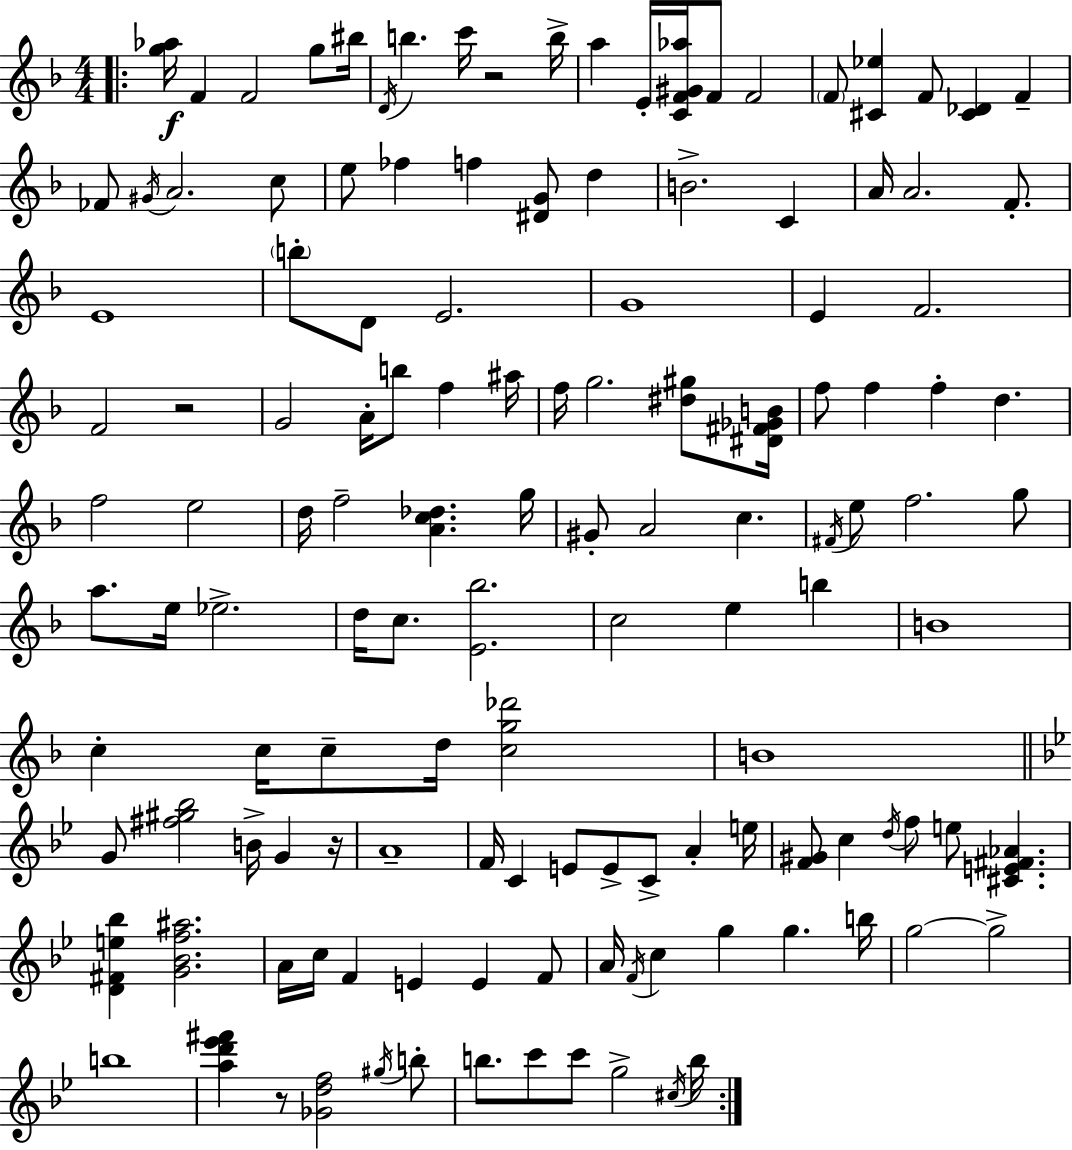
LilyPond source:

{
  \clef treble
  \numericTimeSignature
  \time 4/4
  \key f \major
  \repeat volta 2 { \bar ".|:" <g'' aes''>16\f f'4 f'2 g''8 bis''16 | \acciaccatura { d'16 } b''4. c'''16 r2 b''16-> | a''4 e'16-. <c' f' gis' aes''>16 f'8 f'2 | \parenthesize f'8 <cis' ees''>4 f'8 <cis' des'>4 f'4-- | \break fes'8 \acciaccatura { gis'16 } a'2. c''8 | e''8 fes''4 f''4 <dis' g'>8 d''4 | b'2.-> c'4 | a'16 a'2. f'8.-. | \break e'1 | \parenthesize b''8-. d'8 e'2. | g'1 | e'4 f'2. | \break f'2 r2 | g'2 a'16-. b''8 f''4 ais''16 | f''16 g''2. <dis'' gis''>8 <dis' fis' ges' b'>16 | f''8 f''4 f''4-. d''4. | \break f''2 e''2 | d''16 f''2-- <a' c'' des''>4. g''16 | gis'8-. a'2 c''4. | \acciaccatura { fis'16 } e''8 f''2. g''8 | \break a''8. e''16 ees''2.-> | d''16 c''8. <e' bes''>2. | c''2 e''4 b''4 | b'1 | \break c''4-. c''16 c''8-- d''16 <c'' g'' des'''>2 | b'1 | \bar "||" \break \key g \minor g'8 <fis'' gis'' bes''>2 b'16-> g'4 r16 | a'1-- | f'16 c'4 e'8 e'8-> c'8-> a'4-. e''16 | <f' gis'>8 c''4 \acciaccatura { d''16 } f''8 e''8 <cis' e' fis' aes'>4. | \break <d' fis' e'' bes''>4 <g' bes' f'' ais''>2. | a'16 c''16 f'4 e'4 e'4 f'8 | a'16 \acciaccatura { f'16 } c''4 g''4 g''4. b''16 | g''2~ g''2-> | \break b''1 | <a'' d''' ees''' fis'''>4 r8 <ges' d'' f''>2 \acciaccatura { gis''16 } b''8-. | b''8. c'''8 c'''8 g''2-> \acciaccatura { cis''16 } b''16 | }
}